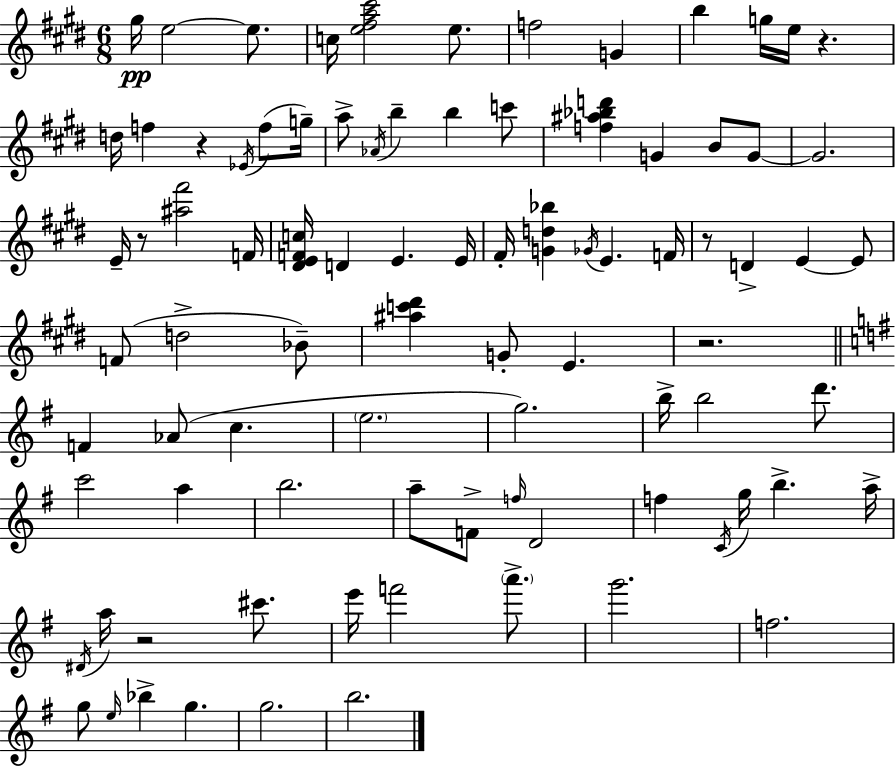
X:1
T:
M:6/8
L:1/8
K:E
!pp!g/2 e4- e3/2 | =c/2 [efa^c']4 e3/2 | =f4 =G2 | b2 =g/2 e/2 z3 |
=d/2 =f2 z2 {/_E/2} (=f !tenuto!=g/2) | !accent!a {/_A/2} !tenuto!b2 b2 =c' | [=f^a_b=d']2 =G2 =B =G- | =G6 |
!tenuto!E/2 z [^af']4 =F/2 | [DE=F=c]/2 =D2 E3 E/2 | .F/2 [=G=d_b]2 {/_G/2} E3 =F/2 | z !accent!=D2 E2- E |
(=F !accent!=d4 !tenuto!_B) | [^a=c'd']2 .=G E3 | z6 ||
K:G
=F2 (_A c3 | e6 | g6) | !accent!b/2 b4 d'3/2 |
c'4 a2 | b6 | !tenuto!a !accent!=F {=f/2} D4 | =f2 {/C/2} g/2 !accent!b3 !accent!a/2 |
{/^D/2} a/2 z4 ^c'3/2 | e'/2 =f'4 !accent!a'3/2 | g'6 | =f6 |
g {e/2} !accent!_b2 g3 | g6 | b6 |]